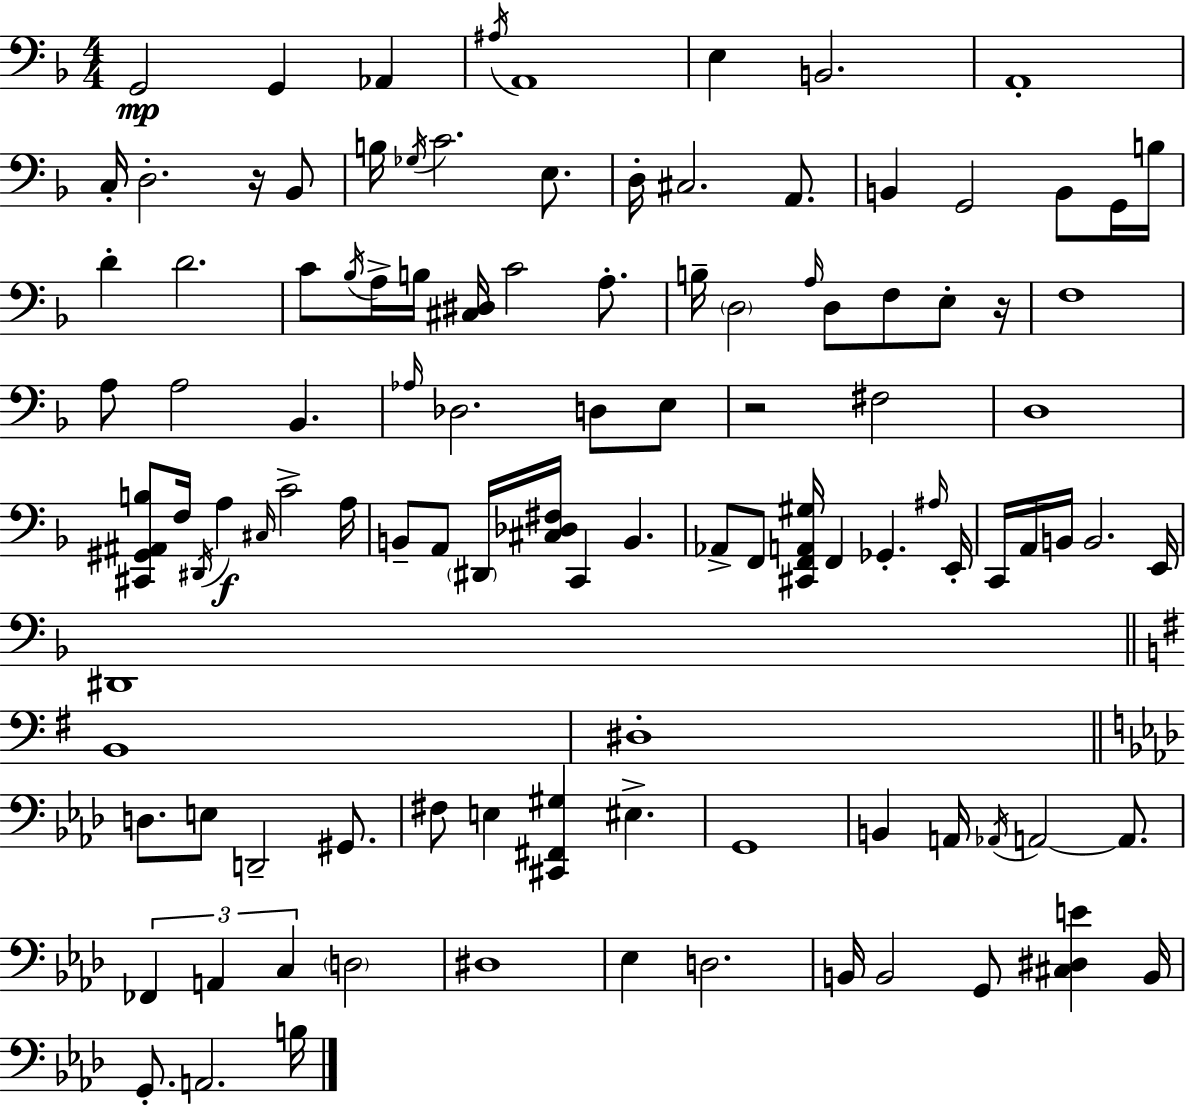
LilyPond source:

{
  \clef bass
  \numericTimeSignature
  \time 4/4
  \key f \major
  g,2\mp g,4 aes,4 | \acciaccatura { ais16 } a,1 | e4 b,2. | a,1-. | \break c16-. d2.-. r16 bes,8 | b16 \acciaccatura { ges16 } c'2. e8. | d16-. cis2. a,8. | b,4 g,2 b,8 g,16 b16 | \break d'4-. d'2. | c'8 \acciaccatura { bes16 } a16-> b16 <cis dis>16 c'2 a8.-. | b16-- \parenthesize d2 \grace { a16 } d8 f8 e8-. r16 | f1 | \break a8 a2 bes,4. | \grace { aes16 } des2. d8 e8 | r2 fis2 | d1 | \break <cis, gis, ais, b>8 f16 \acciaccatura { dis,16 } a4\f \grace { cis16 } c'2-> a16 | b,8-- a,8 \parenthesize dis,16 <cis des fis>16 c,4 b,4. | aes,8-> f,8 <cis, f, a, gis>16 f,4 ges,4.-. \grace { ais16 } e,16-. | c,16 a,16 b,16 b,2. e,16 | \break dis,1 | \bar "||" \break \key g \major b,1 | dis1-. | \bar "||" \break \key f \minor d8. e8 d,2-- gis,8. | fis8 e4 <cis, fis, gis>4 eis4.-> | g,1 | b,4 a,16 \acciaccatura { aes,16 } a,2~ a,8. | \break \tuplet 3/2 { fes,4 a,4 c4 } \parenthesize d2 | dis1 | ees4 d2. | b,16 b,2 g,8 <cis dis e'>4 b,16 | \break g,8.-. a,2. b16 | \bar "|."
}